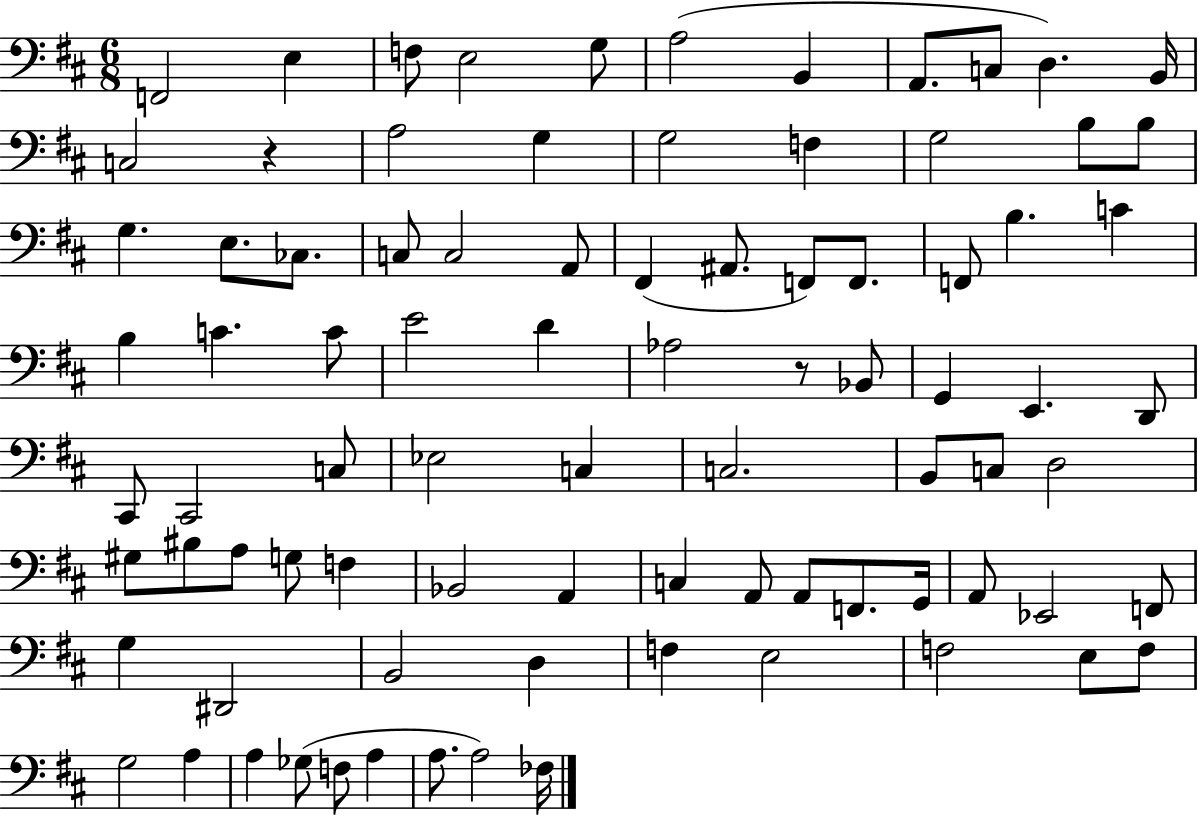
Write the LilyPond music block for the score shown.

{
  \clef bass
  \numericTimeSignature
  \time 6/8
  \key d \major
  f,2 e4 | f8 e2 g8 | a2( b,4 | a,8. c8 d4.) b,16 | \break c2 r4 | a2 g4 | g2 f4 | g2 b8 b8 | \break g4. e8. ces8. | c8 c2 a,8 | fis,4( ais,8. f,8) f,8. | f,8 b4. c'4 | \break b4 c'4. c'8 | e'2 d'4 | aes2 r8 bes,8 | g,4 e,4. d,8 | \break cis,8 cis,2 c8 | ees2 c4 | c2. | b,8 c8 d2 | \break gis8 bis8 a8 g8 f4 | bes,2 a,4 | c4 a,8 a,8 f,8. g,16 | a,8 ees,2 f,8 | \break g4 dis,2 | b,2 d4 | f4 e2 | f2 e8 f8 | \break g2 a4 | a4 ges8( f8 a4 | a8. a2) fes16 | \bar "|."
}